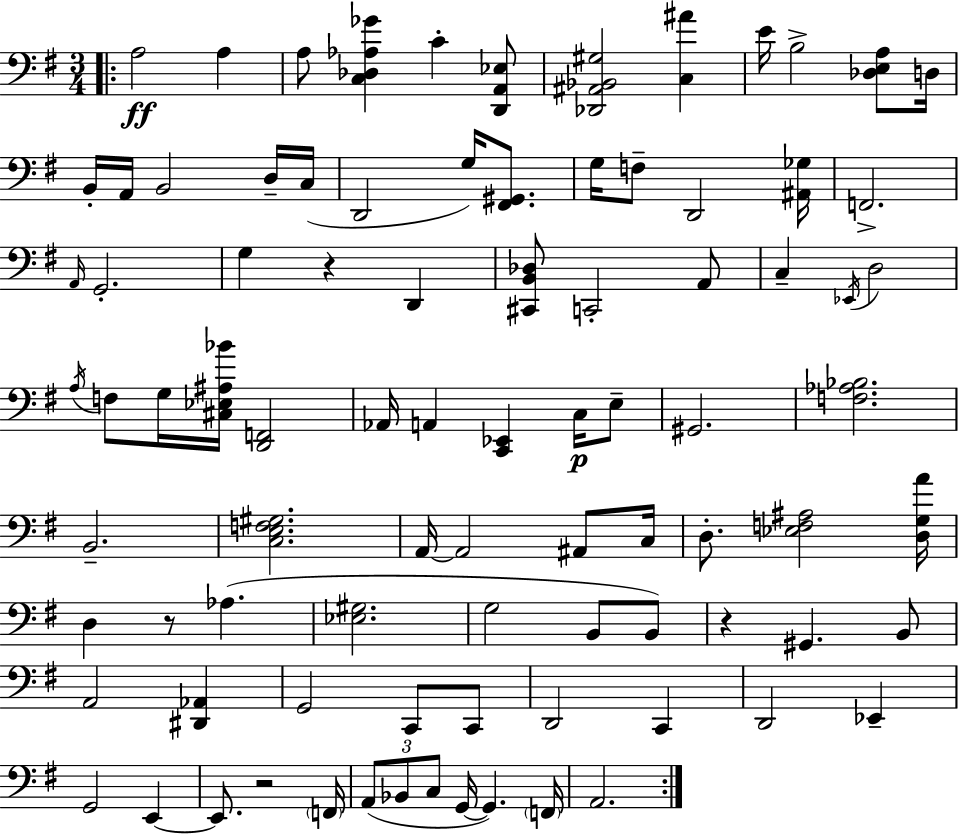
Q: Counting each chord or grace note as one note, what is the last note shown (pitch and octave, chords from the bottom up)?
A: A2